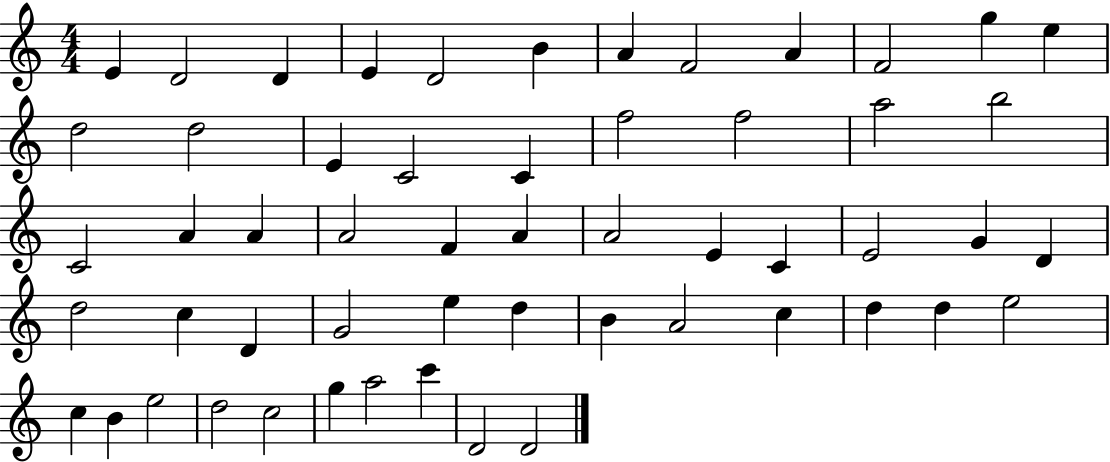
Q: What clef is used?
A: treble